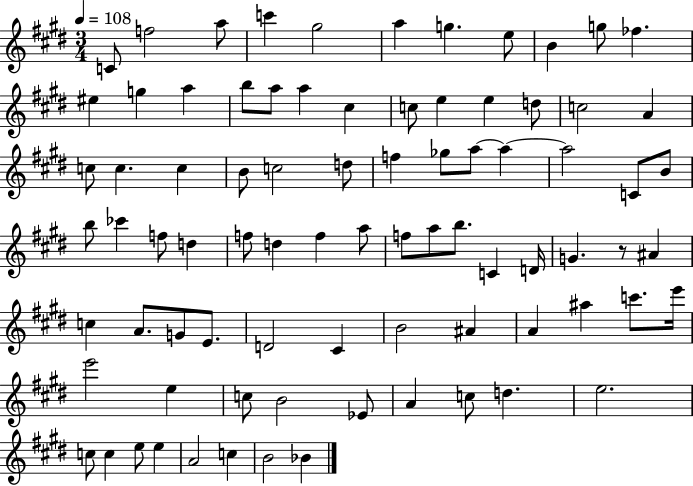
{
  \clef treble
  \numericTimeSignature
  \time 3/4
  \key e \major
  \tempo 4 = 108
  c'8 f''2 a''8 | c'''4 gis''2 | a''4 g''4. e''8 | b'4 g''8 fes''4. | \break eis''4 g''4 a''4 | b''8 a''8 a''4 cis''4 | c''8 e''4 e''4 d''8 | c''2 a'4 | \break c''8 c''4. c''4 | b'8 c''2 d''8 | f''4 ges''8 a''8~ a''4~ | a''2 c'8 b'8 | \break b''8 ces'''4 f''8 d''4 | f''8 d''4 f''4 a''8 | f''8 a''8 b''8. c'4 d'16 | g'4. r8 ais'4 | \break c''4 a'8. g'8 e'8. | d'2 cis'4 | b'2 ais'4 | a'4 ais''4 c'''8. e'''16 | \break e'''2 e''4 | c''8 b'2 ees'8 | a'4 c''8 d''4. | e''2. | \break c''8 c''4 e''8 e''4 | a'2 c''4 | b'2 bes'4 | \bar "|."
}